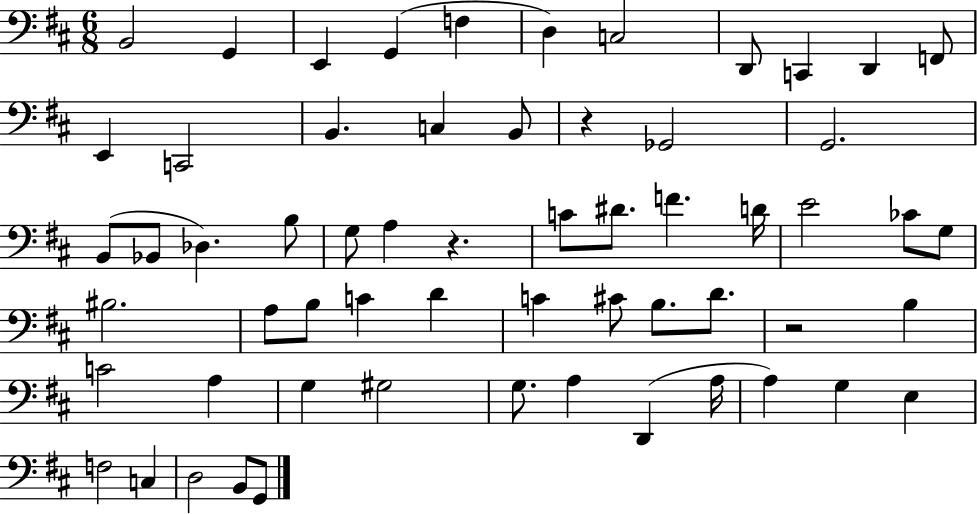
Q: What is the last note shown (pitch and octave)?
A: G2